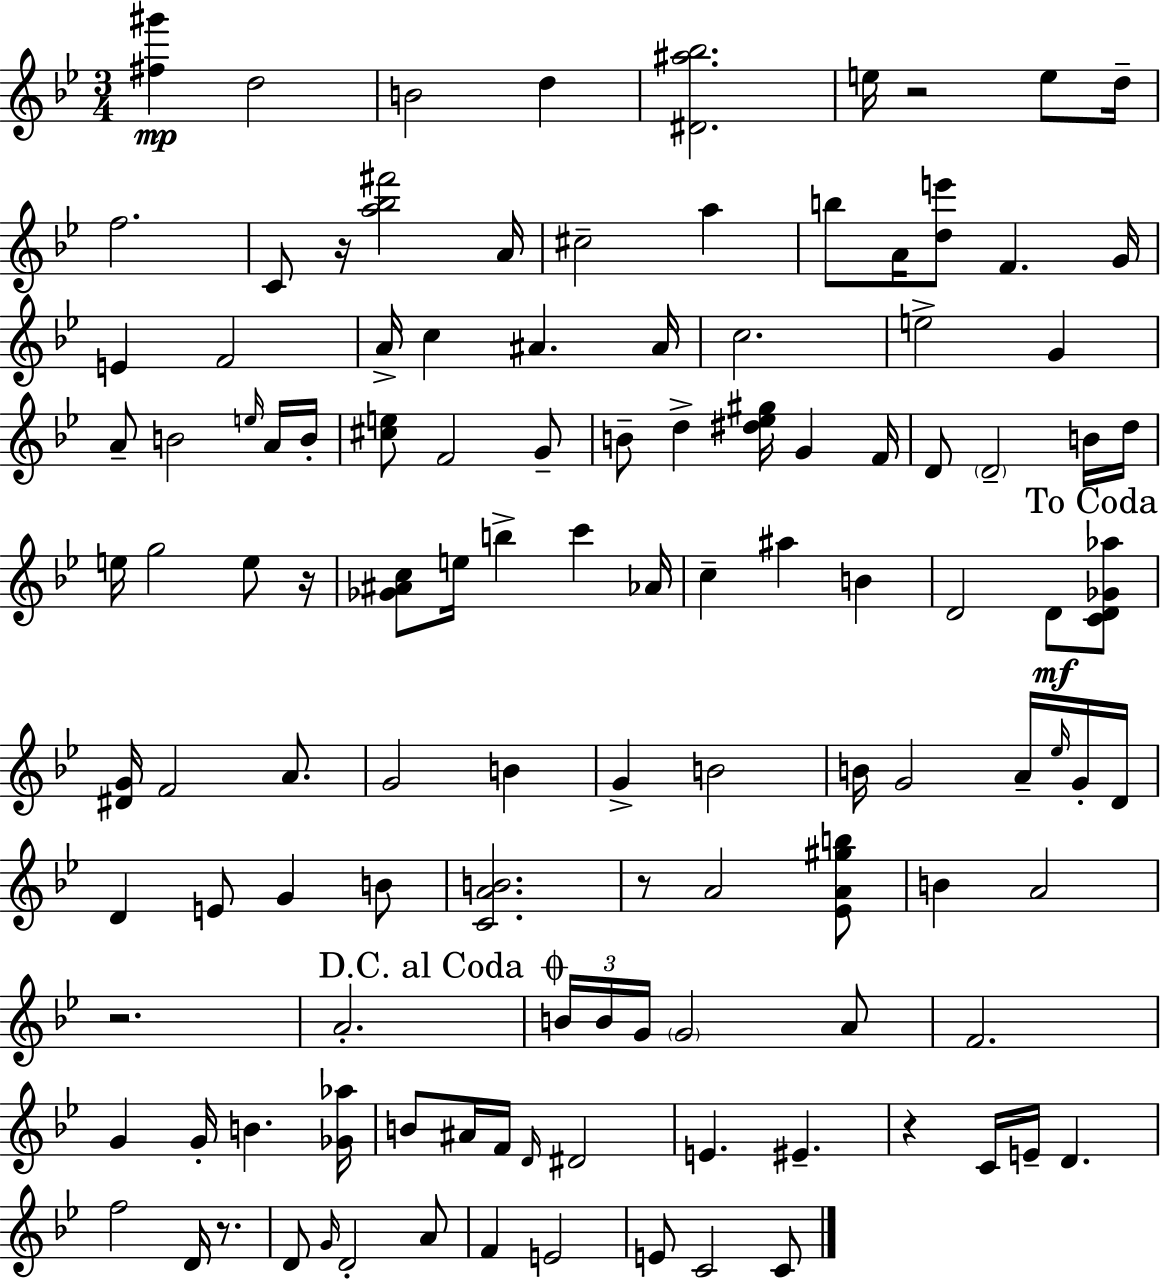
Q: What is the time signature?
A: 3/4